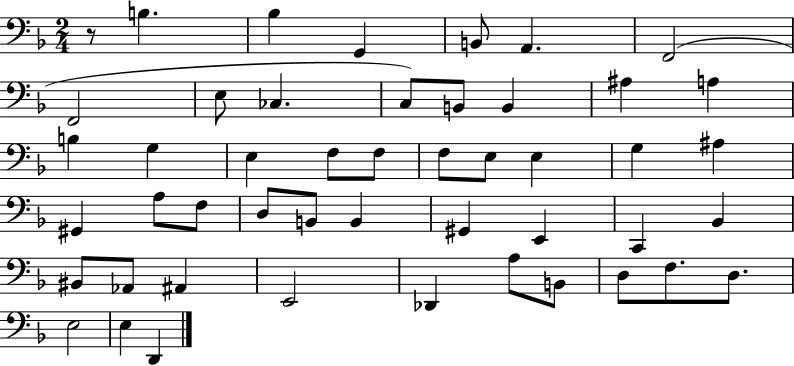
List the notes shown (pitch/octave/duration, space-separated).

R/e B3/q. Bb3/q G2/q B2/e A2/q. F2/h F2/h E3/e Cb3/q. C3/e B2/e B2/q A#3/q A3/q B3/q G3/q E3/q F3/e F3/e F3/e E3/e E3/q G3/q A#3/q G#2/q A3/e F3/e D3/e B2/e B2/q G#2/q E2/q C2/q Bb2/q B#2/e Ab2/e A#2/q E2/h Db2/q A3/e B2/e D3/e F3/e. D3/e. E3/h E3/q D2/q